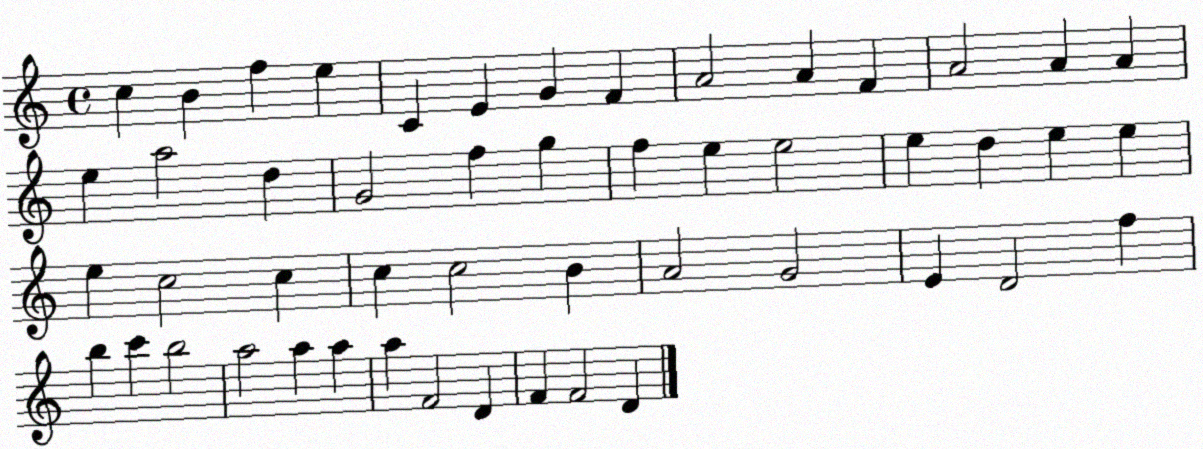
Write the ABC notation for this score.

X:1
T:
M:C
L:1/8
K:C
c2 B2 f2 e2 | C2 E2 G2 F2 | A4 A2 F2 | A4 A2 A2 |
e2 a4 d2 | G4 f2 g2 | f2 e2 e4 | e2 d2 e2 e2 |
e2 c4 c2 | c2 c4 B2 | A4 G4 | E2 D4 f2 |
b2 c'2 b4 | a4 a2 a2 | a2 F4 D2 | F2 F4 D2 |]